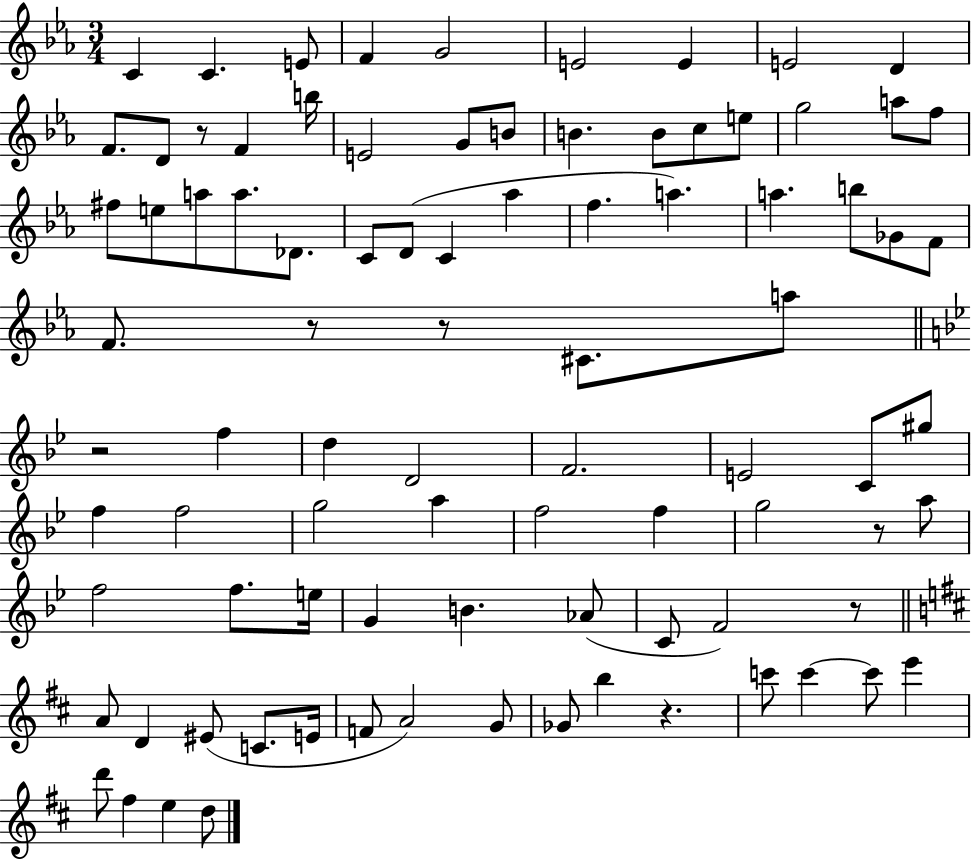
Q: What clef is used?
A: treble